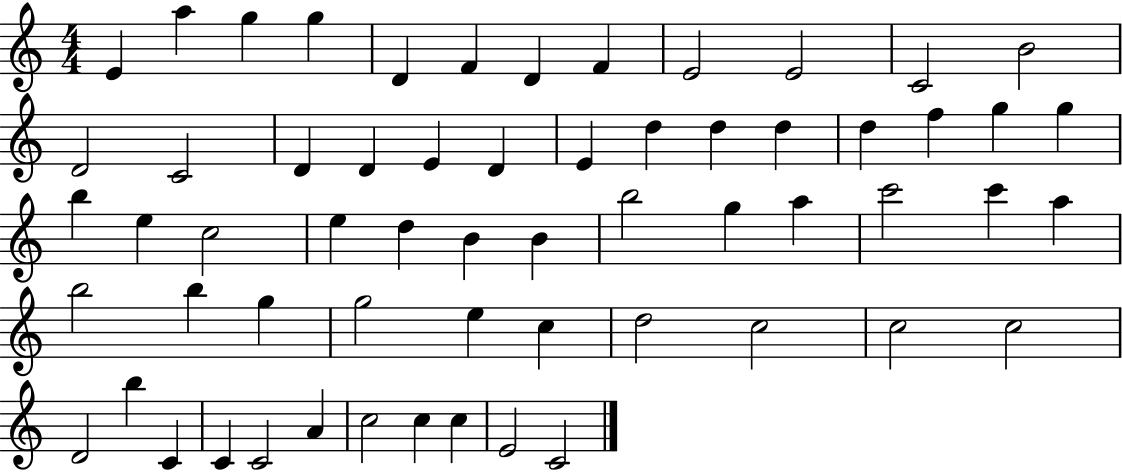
{
  \clef treble
  \numericTimeSignature
  \time 4/4
  \key c \major
  e'4 a''4 g''4 g''4 | d'4 f'4 d'4 f'4 | e'2 e'2 | c'2 b'2 | \break d'2 c'2 | d'4 d'4 e'4 d'4 | e'4 d''4 d''4 d''4 | d''4 f''4 g''4 g''4 | \break b''4 e''4 c''2 | e''4 d''4 b'4 b'4 | b''2 g''4 a''4 | c'''2 c'''4 a''4 | \break b''2 b''4 g''4 | g''2 e''4 c''4 | d''2 c''2 | c''2 c''2 | \break d'2 b''4 c'4 | c'4 c'2 a'4 | c''2 c''4 c''4 | e'2 c'2 | \break \bar "|."
}